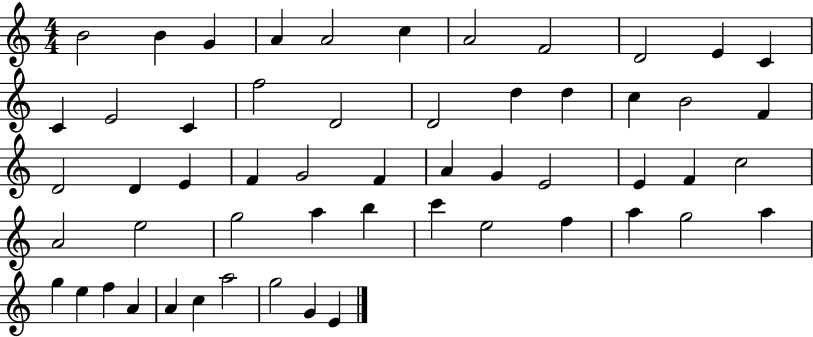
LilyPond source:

{
  \clef treble
  \numericTimeSignature
  \time 4/4
  \key c \major
  b'2 b'4 g'4 | a'4 a'2 c''4 | a'2 f'2 | d'2 e'4 c'4 | \break c'4 e'2 c'4 | f''2 d'2 | d'2 d''4 d''4 | c''4 b'2 f'4 | \break d'2 d'4 e'4 | f'4 g'2 f'4 | a'4 g'4 e'2 | e'4 f'4 c''2 | \break a'2 e''2 | g''2 a''4 b''4 | c'''4 e''2 f''4 | a''4 g''2 a''4 | \break g''4 e''4 f''4 a'4 | a'4 c''4 a''2 | g''2 g'4 e'4 | \bar "|."
}